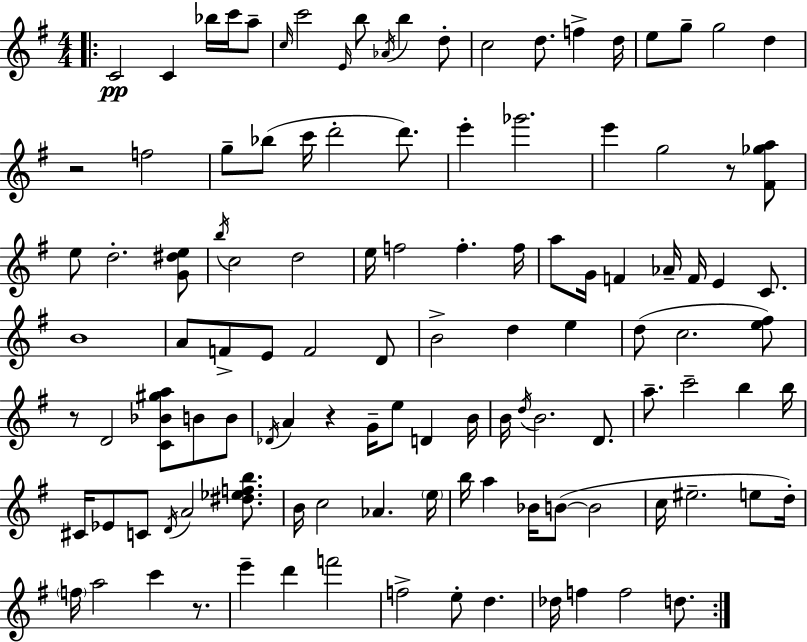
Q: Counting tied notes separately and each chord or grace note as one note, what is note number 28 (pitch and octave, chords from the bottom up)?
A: Gb6